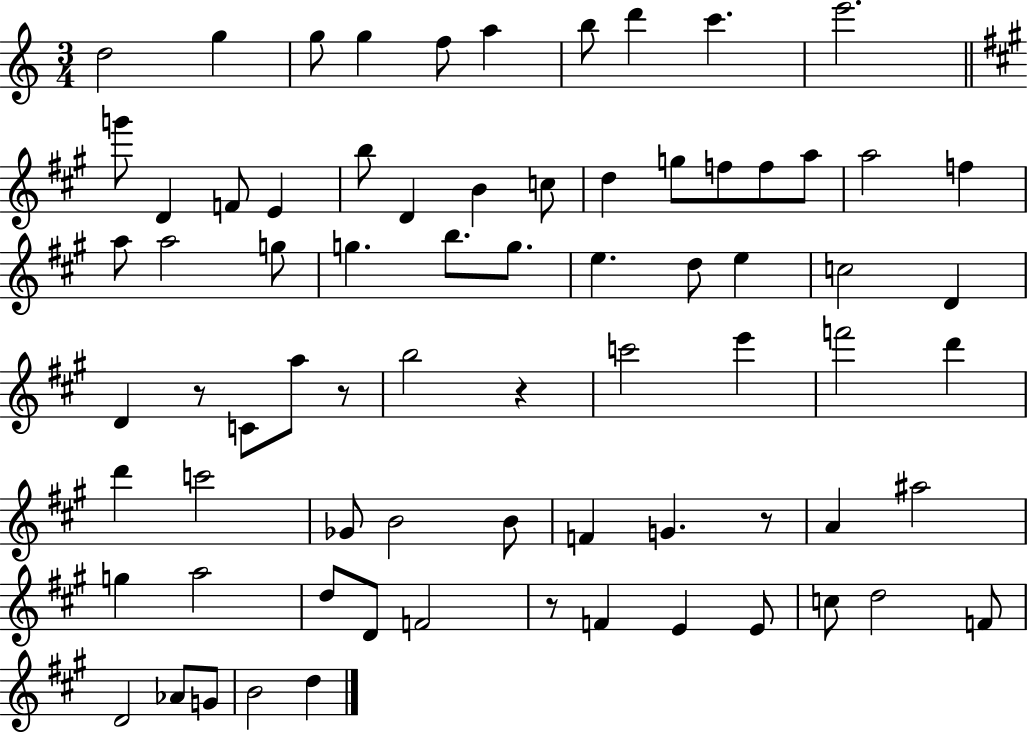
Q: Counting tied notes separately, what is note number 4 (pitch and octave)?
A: G5